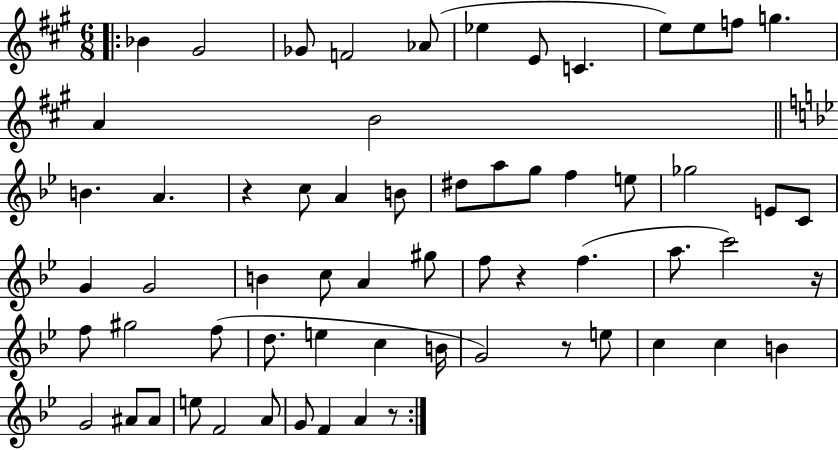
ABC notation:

X:1
T:
M:6/8
L:1/8
K:A
|: _B2 G4 | _G =F4 (_A | _e2 =E =C3 | e) e =f =g3 |
A2 B4 ||
K:Bb
=B3 A3 | z2 c A2 =B | ^d a g f2 =e | _g4 =E C |
G2 G4 | =B2 c A2 ^g | f z2 (f3 | a3/2 c'4) z/2 |
f ^g4 (f | d3/2 =e2 c2 =B/2 | G4) z =e | c2 c2 =B2 |
G4 ^A ^A | =e F4 A | G F2 A2 z :|